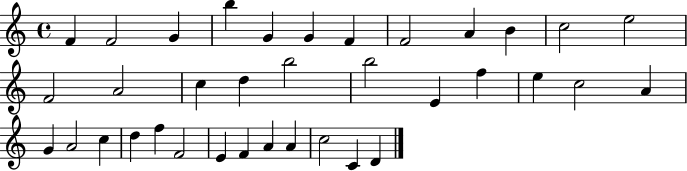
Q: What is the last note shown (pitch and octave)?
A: D4